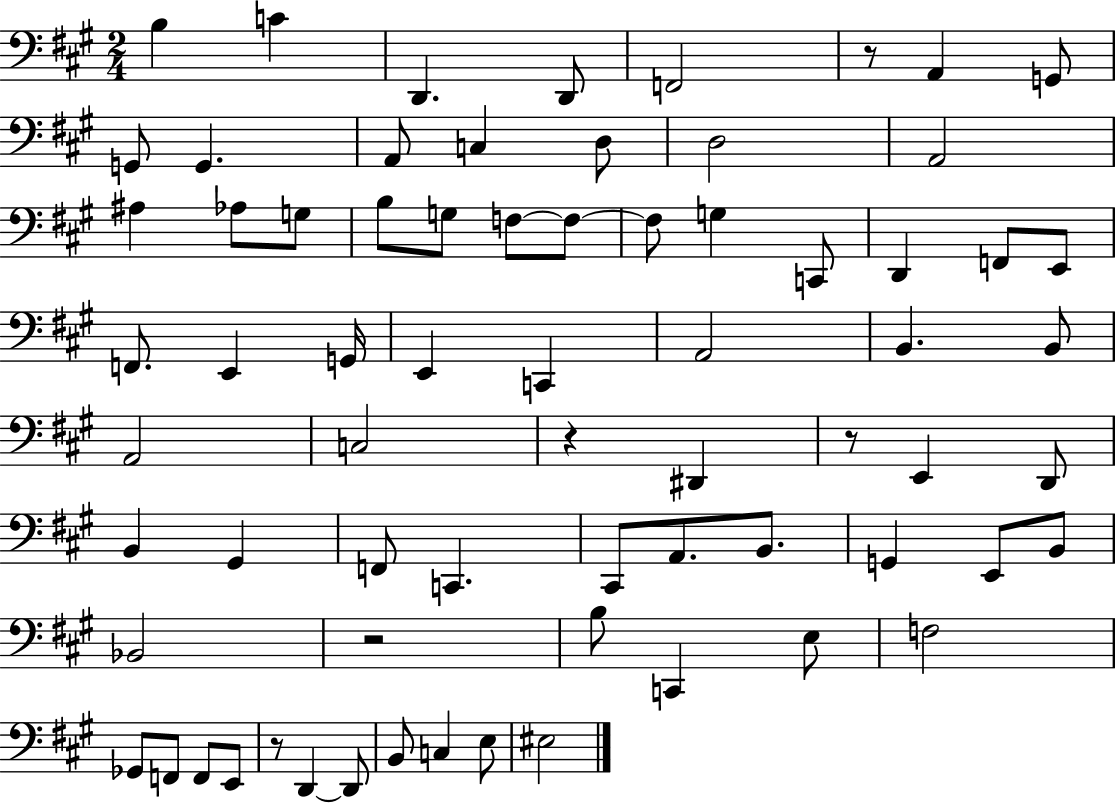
X:1
T:
M:2/4
L:1/8
K:A clef=bass
B,2 =C2 | D,,3 D,, | =F,,4 | z A,,2 =G,, |
=G,, =G,,3 | A,, =C,2 D, | D,4 | A,,4 |
^A,2 _A, =G, | B, =G, =F,- =F,- | =F, =G,2 =C,, | D,,2 =F,, E,, |
=F,,3/2 E,,2 =G,,/2 | E,,2 =C,,2 | A,,4 | B,,3 B,, |
A,,4 | =C,4 | z2 ^D,,2 | z E,,2 D,, |
B,,2 G,,2 | =F,, =C,,3 | C,, A,,3/2 B,,3/2 | =G,,2 E,, B,, |
_B,,4 | z4 | B, =C,,2 E, | =F,4 |
_G,, =F,, =F,, E,, | z D,,2- D,, | B,, =C,2 E, | ^E,4 |]